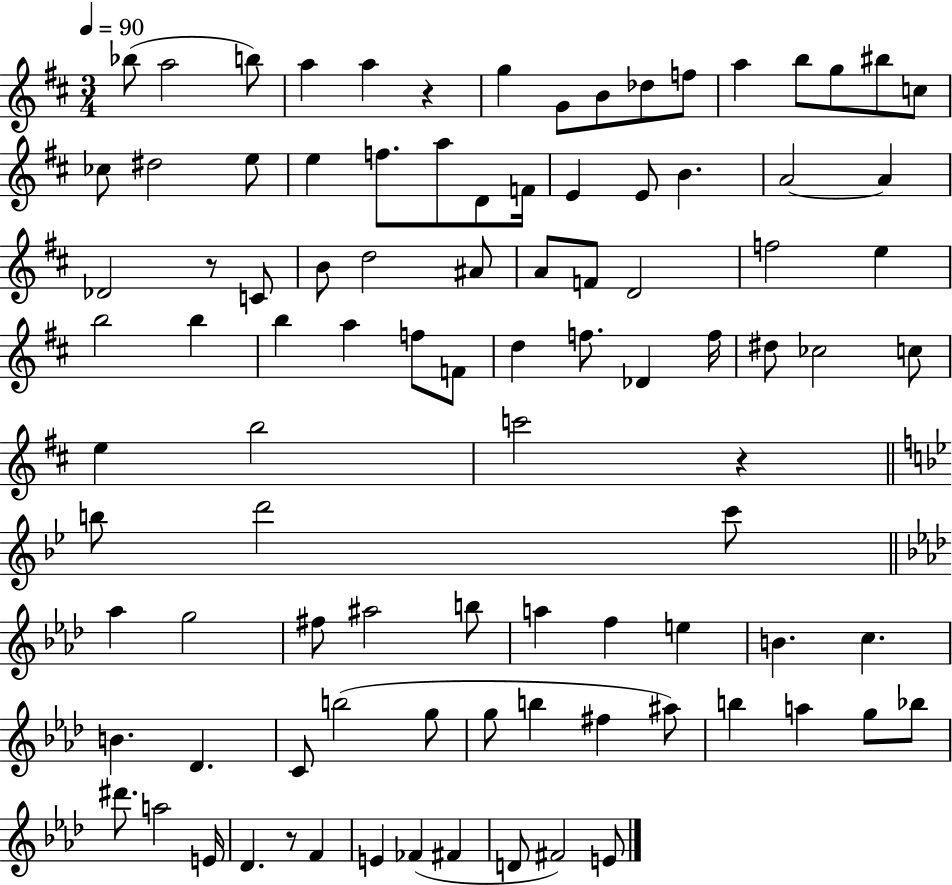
X:1
T:
M:3/4
L:1/8
Q:1/4=90
K:D
(_b a4 =b) | a2 a2 z2 | g2 G B _d =f | a2 b g ^b =c |
_c ^d4 e | e2 =f3/2 a D =F/2 | E2 E B3 | A4- A2 |
_D4 z =C | B d4 ^A | A =F D4 | =f4 e2 |
b4 b2 | b2 a2 =f =F | d2 =f3/2 _D2 =f/2 | ^d _c4 =c |
e2 b4 | =c'4 z2 ||
K:Bb
=b d'4 c' ||
K:Ab
a2 g4 | ^f ^a4 =b | =a2 f2 =e2 | =B3 c3 |
=B3 D3 | C (=b4 g | g =b2 ^f2 ^a) | =b2 =a2 g _b |
^d'3/2 =a4 =E/2 | D3 z F2 | =E2 (_F2 ^F2 | =D ^F4) =E |]